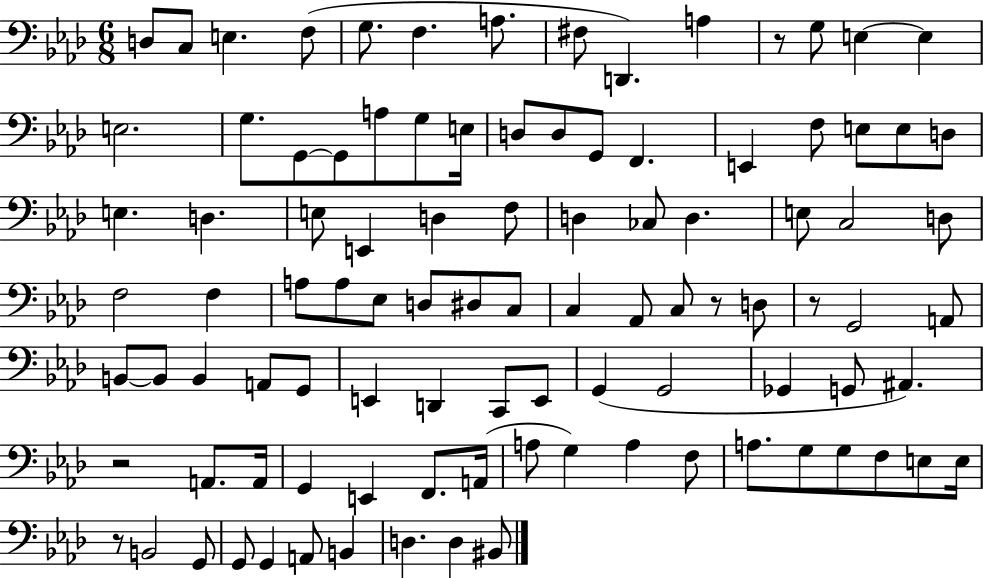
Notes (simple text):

D3/e C3/e E3/q. F3/e G3/e. F3/q. A3/e. F#3/e D2/q. A3/q R/e G3/e E3/q E3/q E3/h. G3/e. G2/e G2/e A3/e G3/e E3/s D3/e D3/e G2/e F2/q. E2/q F3/e E3/e E3/e D3/e E3/q. D3/q. E3/e E2/q D3/q F3/e D3/q Cb3/e D3/q. E3/e C3/h D3/e F3/h F3/q A3/e A3/e Eb3/e D3/e D#3/e C3/e C3/q Ab2/e C3/e R/e D3/e R/e G2/h A2/e B2/e B2/e B2/q A2/e G2/e E2/q D2/q C2/e E2/e G2/q G2/h Gb2/q G2/e A#2/q. R/h A2/e. A2/s G2/q E2/q F2/e. A2/s A3/e G3/q A3/q F3/e A3/e. G3/e G3/e F3/e E3/e E3/s R/e B2/h G2/e G2/e G2/q A2/e B2/q D3/q. D3/q B#2/e